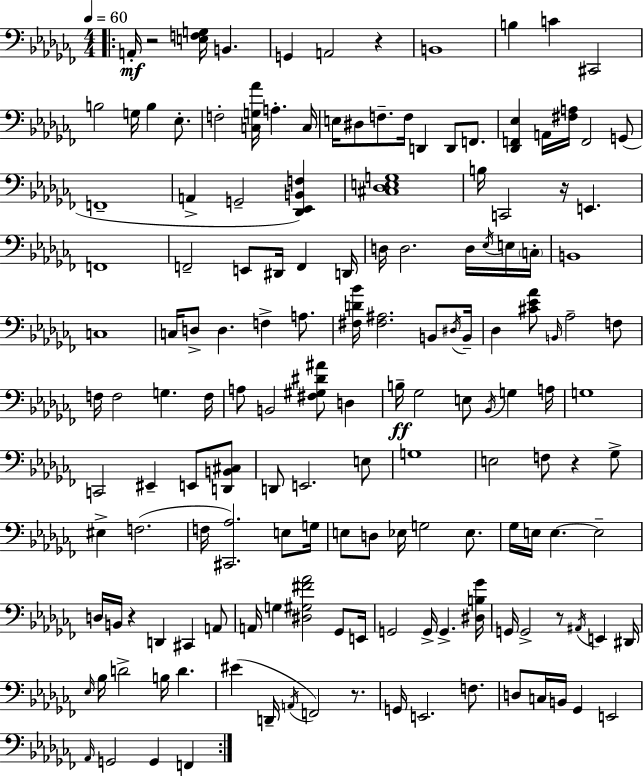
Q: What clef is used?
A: bass